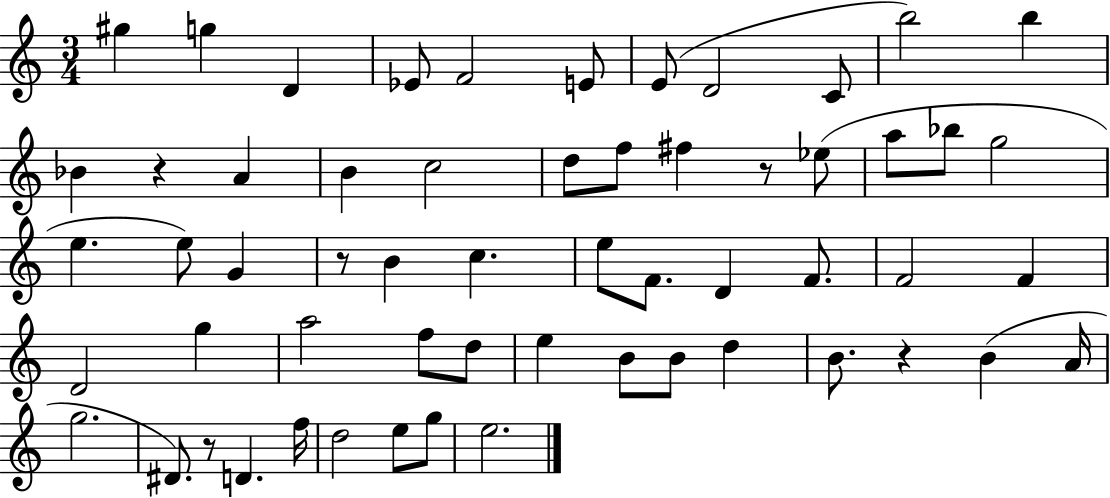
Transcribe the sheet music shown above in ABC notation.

X:1
T:
M:3/4
L:1/8
K:C
^g2 =g2 D2 | _E F4 =E | (E D4 C | b4) b2 |
_B2 z2 A2 | B2 c4 | d f ^f2 z (_e | a _b g4 |
e3 e) G2 | z B2 c3 | e F3/2 D2 F3/2 | F4 F2 |
D4 g2 | a4 f d | e2 B B d2 | B3/2 z2 (B2 A/2 |
g6 | ^D3/2) z =D3 f/2 | d4 e g | e6 |]